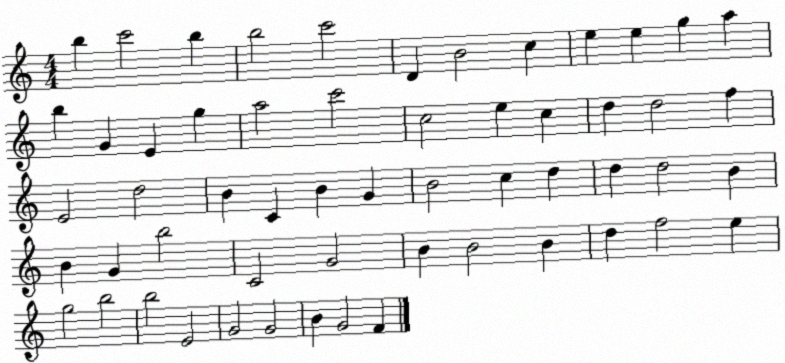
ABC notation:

X:1
T:
M:4/4
L:1/8
K:C
b2 c'4 b2 | b4 c'4 | D2 B4 c2 | e2 e2 g2 a2 |
b2 G2 E2 g2 | a4 c'4 | c4 e2 c2 | d2 d4 f2 |
E4 d4 | B2 C2 B2 G2 | B4 c2 d2 | d2 d4 B2 |
B2 G2 b4 | C4 G4 | B2 B4 B2 | d2 f4 e2 |
g4 b4 | b4 E4 | G4 G4 | B2 G4 F2 |]